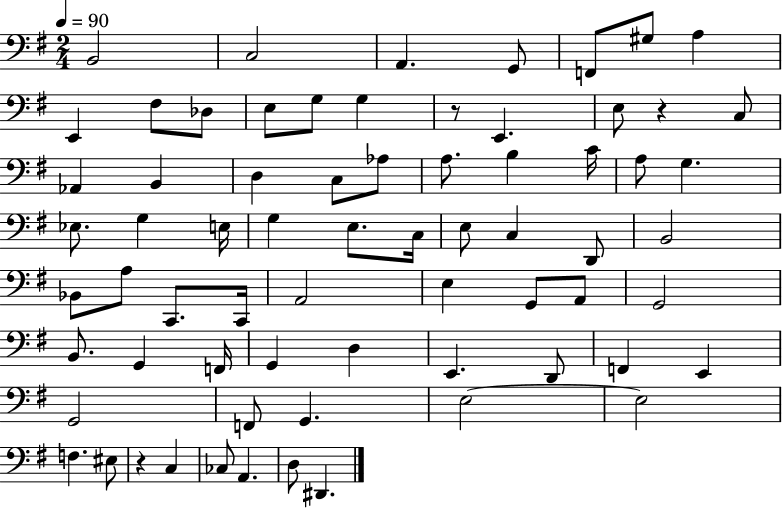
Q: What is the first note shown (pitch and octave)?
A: B2